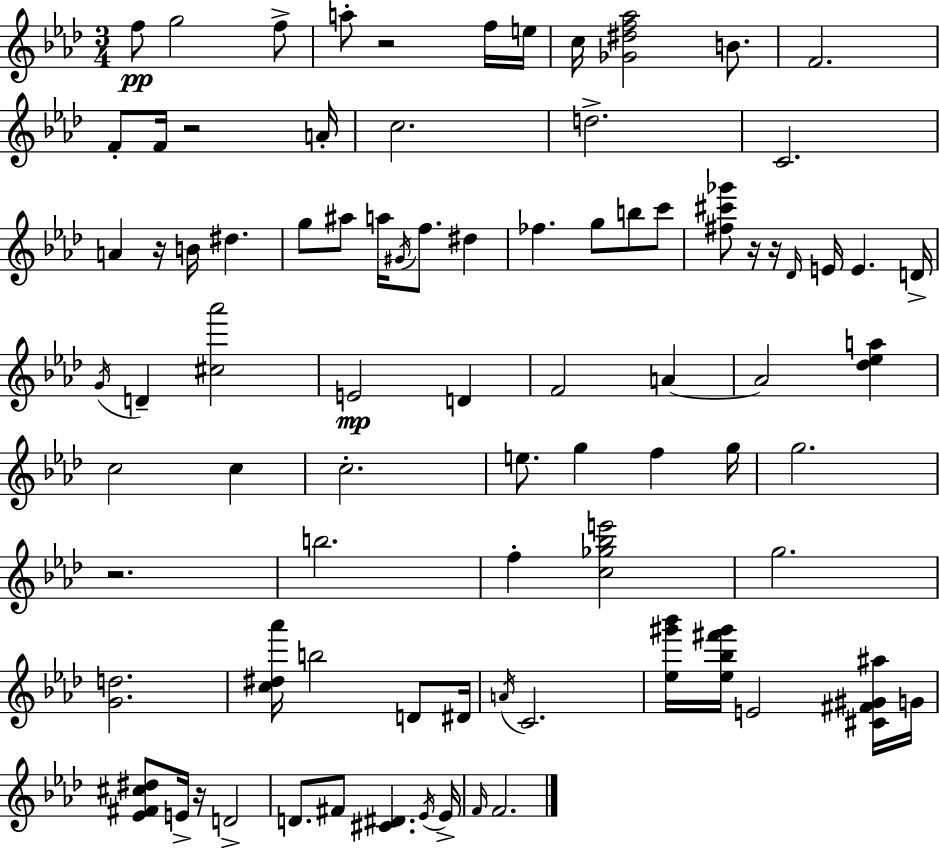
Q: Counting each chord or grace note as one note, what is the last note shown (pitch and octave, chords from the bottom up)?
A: F4